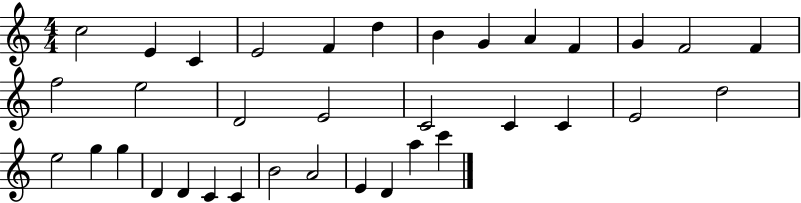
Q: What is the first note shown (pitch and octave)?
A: C5